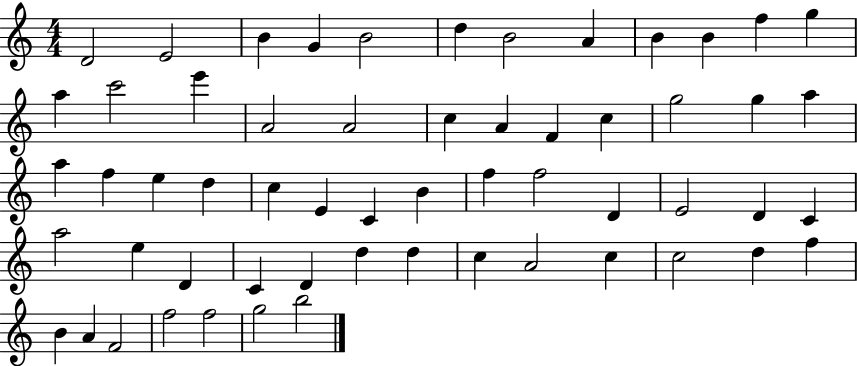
{
  \clef treble
  \numericTimeSignature
  \time 4/4
  \key c \major
  d'2 e'2 | b'4 g'4 b'2 | d''4 b'2 a'4 | b'4 b'4 f''4 g''4 | \break a''4 c'''2 e'''4 | a'2 a'2 | c''4 a'4 f'4 c''4 | g''2 g''4 a''4 | \break a''4 f''4 e''4 d''4 | c''4 e'4 c'4 b'4 | f''4 f''2 d'4 | e'2 d'4 c'4 | \break a''2 e''4 d'4 | c'4 d'4 d''4 d''4 | c''4 a'2 c''4 | c''2 d''4 f''4 | \break b'4 a'4 f'2 | f''2 f''2 | g''2 b''2 | \bar "|."
}